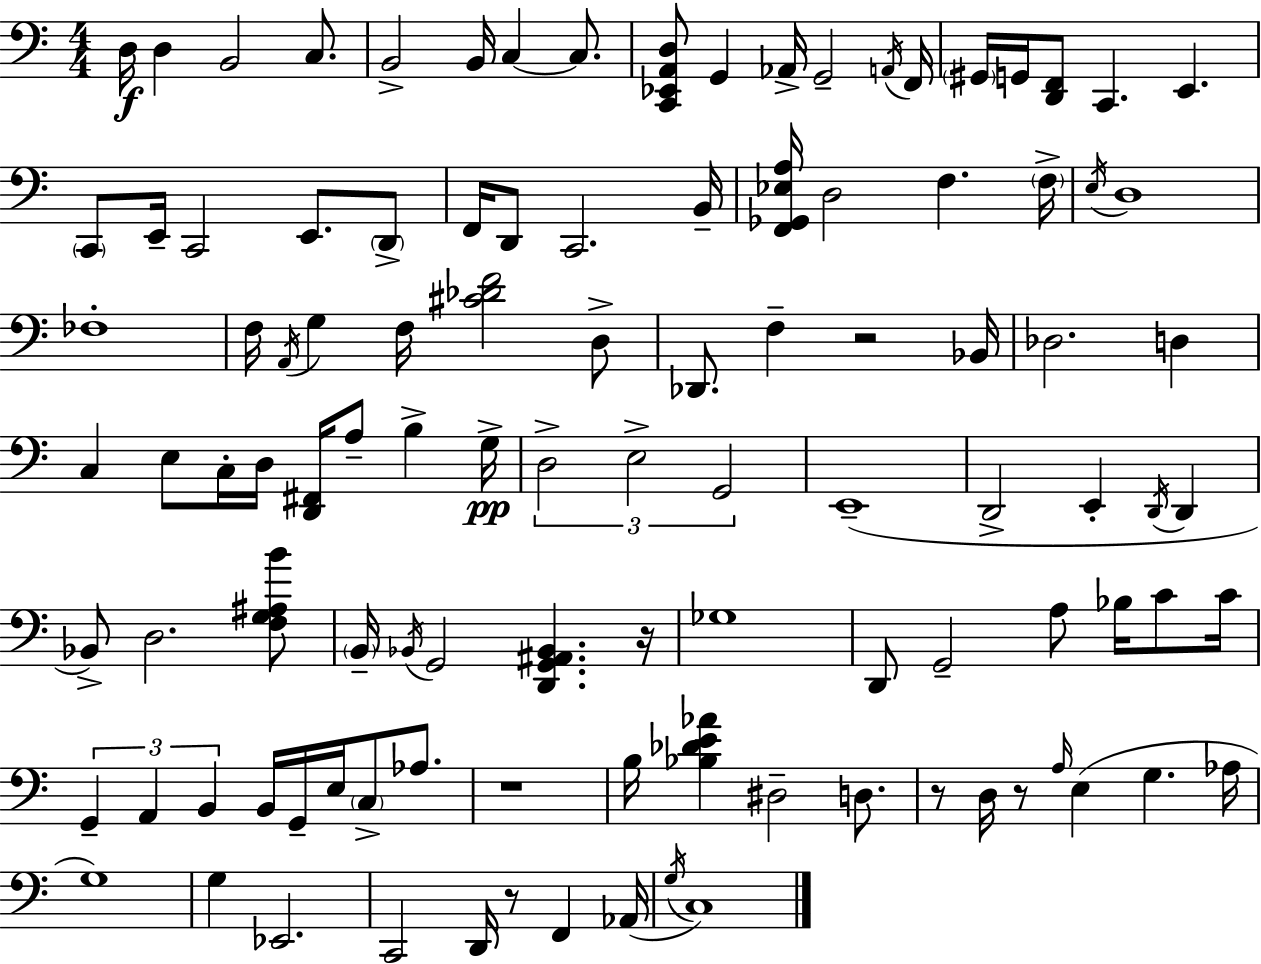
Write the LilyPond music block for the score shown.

{
  \clef bass
  \numericTimeSignature
  \time 4/4
  \key c \major
  d16\f d4 b,2 c8. | b,2-> b,16 c4~ c8. | <c, ees, a, d>8 g,4 aes,16-> g,2-- \acciaccatura { a,16 } f,16 | \parenthesize gis,16 g,16 <d, f,>8 c,4. e,4. | \break \parenthesize c,8 e,16-- c,2 e,8. \parenthesize d,8-> | f,16 d,8 c,2. b,16-- | <f, ges, ees a>16 d2 f4. \parenthesize f16-> | \acciaccatura { e16 } d1 | \break fes1-. | f16 \acciaccatura { a,16 } g4 f16 <cis' des' f'>2 d8-> | des,8. f4-- r2 bes,16 | des2. d4 | \break c4 e8 c16-. d16 <d, fis,>16 a8-- b4-> g16->\pp | \tuplet 3/2 { d2-> e2-> g,2 } | e,1--( | d,2-> e,4-. \acciaccatura { d,16 } d,4 | \break bes,8->) d2. <f g ais b'>8 | \parenthesize b,16-- \acciaccatura { bes,16 } g,2 <d, g, ais, bes,>4. r16 | ges1 | d,8 g,2-- a8 bes16 c'8 c'16 | \break \tuplet 3/2 { g,4-- a,4 b,4 } b,16 g,16-- e16 \parenthesize c8-> aes8. | r1 | b16 <bes des' e' aes'>4 dis2-- d8. | r8 d16 r8 \grace { a16 }( e4 g4. aes16 | \break g1) | g4 ees,2. | c,2 d,16 r8 f,4 aes,16( | \acciaccatura { g16 } c1) | \break \bar "|."
}